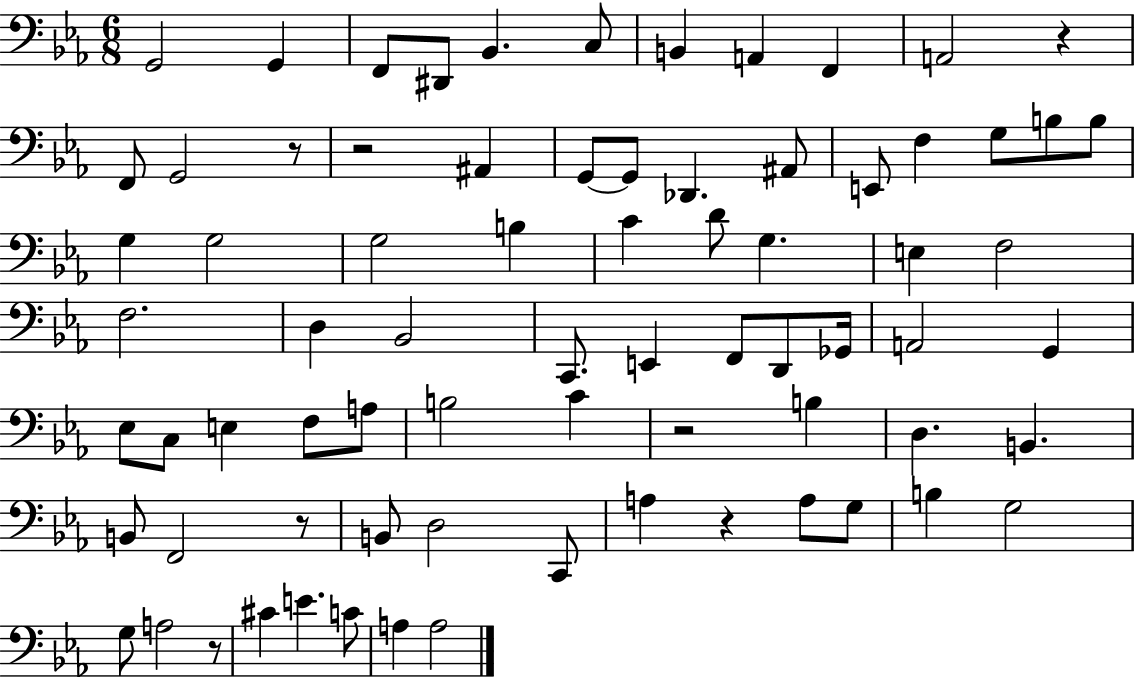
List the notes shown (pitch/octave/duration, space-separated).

G2/h G2/q F2/e D#2/e Bb2/q. C3/e B2/q A2/q F2/q A2/h R/q F2/e G2/h R/e R/h A#2/q G2/e G2/e Db2/q. A#2/e E2/e F3/q G3/e B3/e B3/e G3/q G3/h G3/h B3/q C4/q D4/e G3/q. E3/q F3/h F3/h. D3/q Bb2/h C2/e. E2/q F2/e D2/e Gb2/s A2/h G2/q Eb3/e C3/e E3/q F3/e A3/e B3/h C4/q R/h B3/q D3/q. B2/q. B2/e F2/h R/e B2/e D3/h C2/e A3/q R/q A3/e G3/e B3/q G3/h G3/e A3/h R/e C#4/q E4/q. C4/e A3/q A3/h